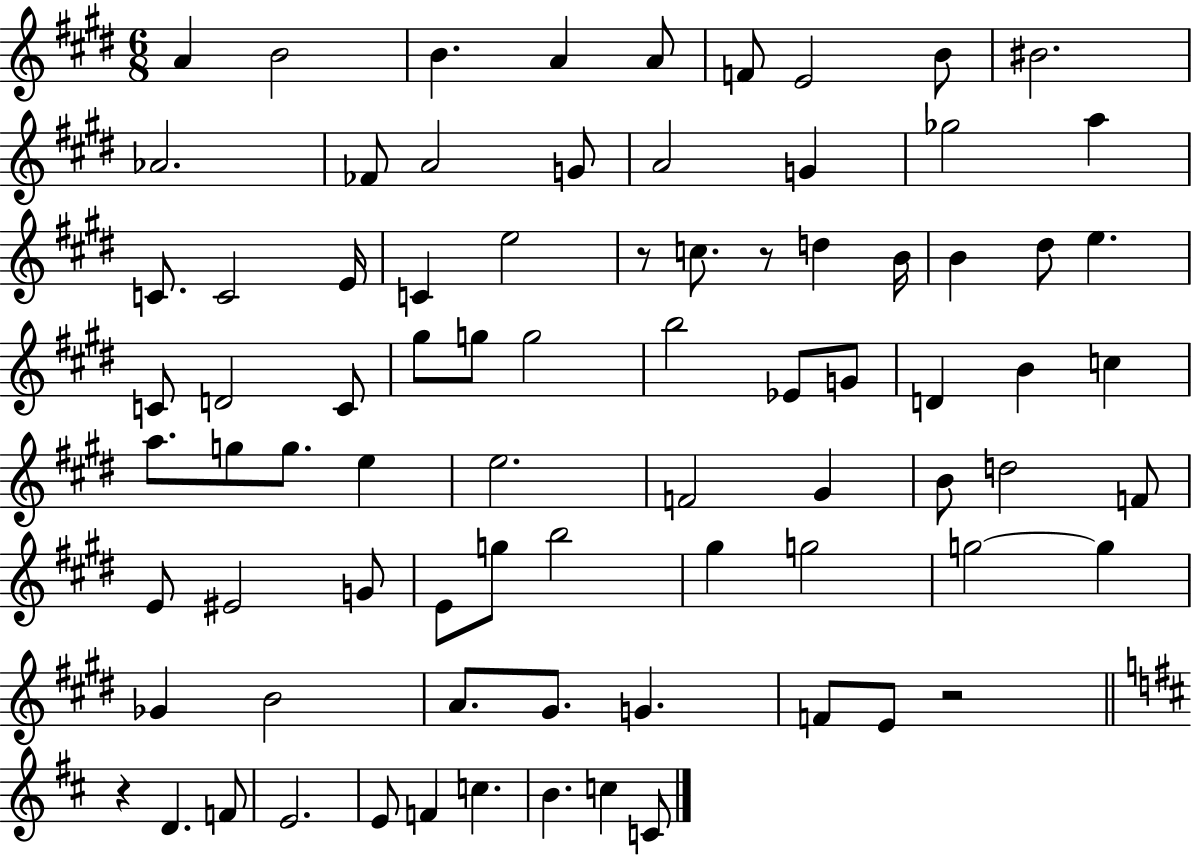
A4/q B4/h B4/q. A4/q A4/e F4/e E4/h B4/e B#4/h. Ab4/h. Fb4/e A4/h G4/e A4/h G4/q Gb5/h A5/q C4/e. C4/h E4/s C4/q E5/h R/e C5/e. R/e D5/q B4/s B4/q D#5/e E5/q. C4/e D4/h C4/e G#5/e G5/e G5/h B5/h Eb4/e G4/e D4/q B4/q C5/q A5/e. G5/e G5/e. E5/q E5/h. F4/h G#4/q B4/e D5/h F4/e E4/e E#4/h G4/e E4/e G5/e B5/h G#5/q G5/h G5/h G5/q Gb4/q B4/h A4/e. G#4/e. G4/q. F4/e E4/e R/h R/q D4/q. F4/e E4/h. E4/e F4/q C5/q. B4/q. C5/q C4/e